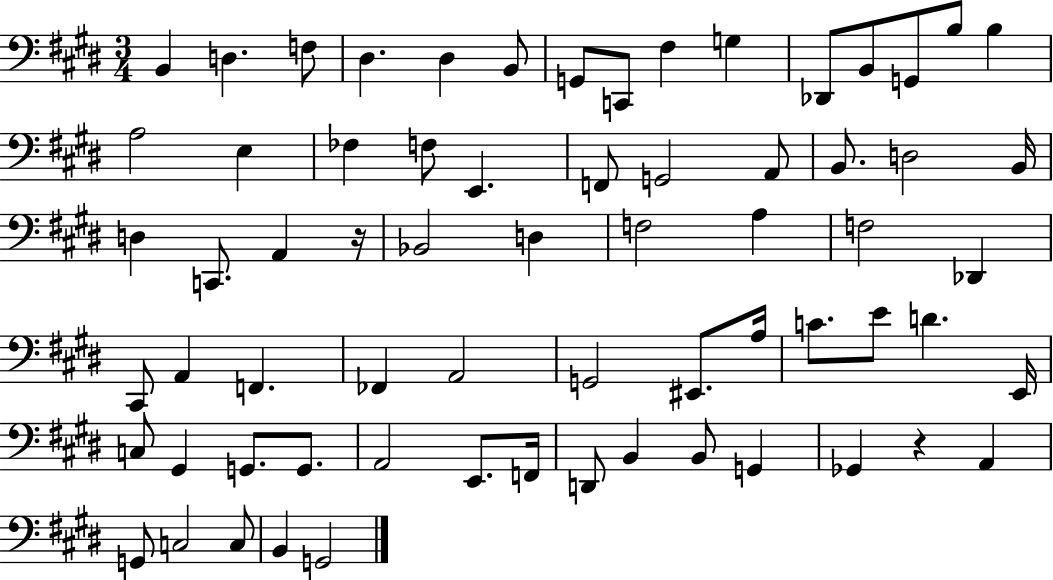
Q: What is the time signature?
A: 3/4